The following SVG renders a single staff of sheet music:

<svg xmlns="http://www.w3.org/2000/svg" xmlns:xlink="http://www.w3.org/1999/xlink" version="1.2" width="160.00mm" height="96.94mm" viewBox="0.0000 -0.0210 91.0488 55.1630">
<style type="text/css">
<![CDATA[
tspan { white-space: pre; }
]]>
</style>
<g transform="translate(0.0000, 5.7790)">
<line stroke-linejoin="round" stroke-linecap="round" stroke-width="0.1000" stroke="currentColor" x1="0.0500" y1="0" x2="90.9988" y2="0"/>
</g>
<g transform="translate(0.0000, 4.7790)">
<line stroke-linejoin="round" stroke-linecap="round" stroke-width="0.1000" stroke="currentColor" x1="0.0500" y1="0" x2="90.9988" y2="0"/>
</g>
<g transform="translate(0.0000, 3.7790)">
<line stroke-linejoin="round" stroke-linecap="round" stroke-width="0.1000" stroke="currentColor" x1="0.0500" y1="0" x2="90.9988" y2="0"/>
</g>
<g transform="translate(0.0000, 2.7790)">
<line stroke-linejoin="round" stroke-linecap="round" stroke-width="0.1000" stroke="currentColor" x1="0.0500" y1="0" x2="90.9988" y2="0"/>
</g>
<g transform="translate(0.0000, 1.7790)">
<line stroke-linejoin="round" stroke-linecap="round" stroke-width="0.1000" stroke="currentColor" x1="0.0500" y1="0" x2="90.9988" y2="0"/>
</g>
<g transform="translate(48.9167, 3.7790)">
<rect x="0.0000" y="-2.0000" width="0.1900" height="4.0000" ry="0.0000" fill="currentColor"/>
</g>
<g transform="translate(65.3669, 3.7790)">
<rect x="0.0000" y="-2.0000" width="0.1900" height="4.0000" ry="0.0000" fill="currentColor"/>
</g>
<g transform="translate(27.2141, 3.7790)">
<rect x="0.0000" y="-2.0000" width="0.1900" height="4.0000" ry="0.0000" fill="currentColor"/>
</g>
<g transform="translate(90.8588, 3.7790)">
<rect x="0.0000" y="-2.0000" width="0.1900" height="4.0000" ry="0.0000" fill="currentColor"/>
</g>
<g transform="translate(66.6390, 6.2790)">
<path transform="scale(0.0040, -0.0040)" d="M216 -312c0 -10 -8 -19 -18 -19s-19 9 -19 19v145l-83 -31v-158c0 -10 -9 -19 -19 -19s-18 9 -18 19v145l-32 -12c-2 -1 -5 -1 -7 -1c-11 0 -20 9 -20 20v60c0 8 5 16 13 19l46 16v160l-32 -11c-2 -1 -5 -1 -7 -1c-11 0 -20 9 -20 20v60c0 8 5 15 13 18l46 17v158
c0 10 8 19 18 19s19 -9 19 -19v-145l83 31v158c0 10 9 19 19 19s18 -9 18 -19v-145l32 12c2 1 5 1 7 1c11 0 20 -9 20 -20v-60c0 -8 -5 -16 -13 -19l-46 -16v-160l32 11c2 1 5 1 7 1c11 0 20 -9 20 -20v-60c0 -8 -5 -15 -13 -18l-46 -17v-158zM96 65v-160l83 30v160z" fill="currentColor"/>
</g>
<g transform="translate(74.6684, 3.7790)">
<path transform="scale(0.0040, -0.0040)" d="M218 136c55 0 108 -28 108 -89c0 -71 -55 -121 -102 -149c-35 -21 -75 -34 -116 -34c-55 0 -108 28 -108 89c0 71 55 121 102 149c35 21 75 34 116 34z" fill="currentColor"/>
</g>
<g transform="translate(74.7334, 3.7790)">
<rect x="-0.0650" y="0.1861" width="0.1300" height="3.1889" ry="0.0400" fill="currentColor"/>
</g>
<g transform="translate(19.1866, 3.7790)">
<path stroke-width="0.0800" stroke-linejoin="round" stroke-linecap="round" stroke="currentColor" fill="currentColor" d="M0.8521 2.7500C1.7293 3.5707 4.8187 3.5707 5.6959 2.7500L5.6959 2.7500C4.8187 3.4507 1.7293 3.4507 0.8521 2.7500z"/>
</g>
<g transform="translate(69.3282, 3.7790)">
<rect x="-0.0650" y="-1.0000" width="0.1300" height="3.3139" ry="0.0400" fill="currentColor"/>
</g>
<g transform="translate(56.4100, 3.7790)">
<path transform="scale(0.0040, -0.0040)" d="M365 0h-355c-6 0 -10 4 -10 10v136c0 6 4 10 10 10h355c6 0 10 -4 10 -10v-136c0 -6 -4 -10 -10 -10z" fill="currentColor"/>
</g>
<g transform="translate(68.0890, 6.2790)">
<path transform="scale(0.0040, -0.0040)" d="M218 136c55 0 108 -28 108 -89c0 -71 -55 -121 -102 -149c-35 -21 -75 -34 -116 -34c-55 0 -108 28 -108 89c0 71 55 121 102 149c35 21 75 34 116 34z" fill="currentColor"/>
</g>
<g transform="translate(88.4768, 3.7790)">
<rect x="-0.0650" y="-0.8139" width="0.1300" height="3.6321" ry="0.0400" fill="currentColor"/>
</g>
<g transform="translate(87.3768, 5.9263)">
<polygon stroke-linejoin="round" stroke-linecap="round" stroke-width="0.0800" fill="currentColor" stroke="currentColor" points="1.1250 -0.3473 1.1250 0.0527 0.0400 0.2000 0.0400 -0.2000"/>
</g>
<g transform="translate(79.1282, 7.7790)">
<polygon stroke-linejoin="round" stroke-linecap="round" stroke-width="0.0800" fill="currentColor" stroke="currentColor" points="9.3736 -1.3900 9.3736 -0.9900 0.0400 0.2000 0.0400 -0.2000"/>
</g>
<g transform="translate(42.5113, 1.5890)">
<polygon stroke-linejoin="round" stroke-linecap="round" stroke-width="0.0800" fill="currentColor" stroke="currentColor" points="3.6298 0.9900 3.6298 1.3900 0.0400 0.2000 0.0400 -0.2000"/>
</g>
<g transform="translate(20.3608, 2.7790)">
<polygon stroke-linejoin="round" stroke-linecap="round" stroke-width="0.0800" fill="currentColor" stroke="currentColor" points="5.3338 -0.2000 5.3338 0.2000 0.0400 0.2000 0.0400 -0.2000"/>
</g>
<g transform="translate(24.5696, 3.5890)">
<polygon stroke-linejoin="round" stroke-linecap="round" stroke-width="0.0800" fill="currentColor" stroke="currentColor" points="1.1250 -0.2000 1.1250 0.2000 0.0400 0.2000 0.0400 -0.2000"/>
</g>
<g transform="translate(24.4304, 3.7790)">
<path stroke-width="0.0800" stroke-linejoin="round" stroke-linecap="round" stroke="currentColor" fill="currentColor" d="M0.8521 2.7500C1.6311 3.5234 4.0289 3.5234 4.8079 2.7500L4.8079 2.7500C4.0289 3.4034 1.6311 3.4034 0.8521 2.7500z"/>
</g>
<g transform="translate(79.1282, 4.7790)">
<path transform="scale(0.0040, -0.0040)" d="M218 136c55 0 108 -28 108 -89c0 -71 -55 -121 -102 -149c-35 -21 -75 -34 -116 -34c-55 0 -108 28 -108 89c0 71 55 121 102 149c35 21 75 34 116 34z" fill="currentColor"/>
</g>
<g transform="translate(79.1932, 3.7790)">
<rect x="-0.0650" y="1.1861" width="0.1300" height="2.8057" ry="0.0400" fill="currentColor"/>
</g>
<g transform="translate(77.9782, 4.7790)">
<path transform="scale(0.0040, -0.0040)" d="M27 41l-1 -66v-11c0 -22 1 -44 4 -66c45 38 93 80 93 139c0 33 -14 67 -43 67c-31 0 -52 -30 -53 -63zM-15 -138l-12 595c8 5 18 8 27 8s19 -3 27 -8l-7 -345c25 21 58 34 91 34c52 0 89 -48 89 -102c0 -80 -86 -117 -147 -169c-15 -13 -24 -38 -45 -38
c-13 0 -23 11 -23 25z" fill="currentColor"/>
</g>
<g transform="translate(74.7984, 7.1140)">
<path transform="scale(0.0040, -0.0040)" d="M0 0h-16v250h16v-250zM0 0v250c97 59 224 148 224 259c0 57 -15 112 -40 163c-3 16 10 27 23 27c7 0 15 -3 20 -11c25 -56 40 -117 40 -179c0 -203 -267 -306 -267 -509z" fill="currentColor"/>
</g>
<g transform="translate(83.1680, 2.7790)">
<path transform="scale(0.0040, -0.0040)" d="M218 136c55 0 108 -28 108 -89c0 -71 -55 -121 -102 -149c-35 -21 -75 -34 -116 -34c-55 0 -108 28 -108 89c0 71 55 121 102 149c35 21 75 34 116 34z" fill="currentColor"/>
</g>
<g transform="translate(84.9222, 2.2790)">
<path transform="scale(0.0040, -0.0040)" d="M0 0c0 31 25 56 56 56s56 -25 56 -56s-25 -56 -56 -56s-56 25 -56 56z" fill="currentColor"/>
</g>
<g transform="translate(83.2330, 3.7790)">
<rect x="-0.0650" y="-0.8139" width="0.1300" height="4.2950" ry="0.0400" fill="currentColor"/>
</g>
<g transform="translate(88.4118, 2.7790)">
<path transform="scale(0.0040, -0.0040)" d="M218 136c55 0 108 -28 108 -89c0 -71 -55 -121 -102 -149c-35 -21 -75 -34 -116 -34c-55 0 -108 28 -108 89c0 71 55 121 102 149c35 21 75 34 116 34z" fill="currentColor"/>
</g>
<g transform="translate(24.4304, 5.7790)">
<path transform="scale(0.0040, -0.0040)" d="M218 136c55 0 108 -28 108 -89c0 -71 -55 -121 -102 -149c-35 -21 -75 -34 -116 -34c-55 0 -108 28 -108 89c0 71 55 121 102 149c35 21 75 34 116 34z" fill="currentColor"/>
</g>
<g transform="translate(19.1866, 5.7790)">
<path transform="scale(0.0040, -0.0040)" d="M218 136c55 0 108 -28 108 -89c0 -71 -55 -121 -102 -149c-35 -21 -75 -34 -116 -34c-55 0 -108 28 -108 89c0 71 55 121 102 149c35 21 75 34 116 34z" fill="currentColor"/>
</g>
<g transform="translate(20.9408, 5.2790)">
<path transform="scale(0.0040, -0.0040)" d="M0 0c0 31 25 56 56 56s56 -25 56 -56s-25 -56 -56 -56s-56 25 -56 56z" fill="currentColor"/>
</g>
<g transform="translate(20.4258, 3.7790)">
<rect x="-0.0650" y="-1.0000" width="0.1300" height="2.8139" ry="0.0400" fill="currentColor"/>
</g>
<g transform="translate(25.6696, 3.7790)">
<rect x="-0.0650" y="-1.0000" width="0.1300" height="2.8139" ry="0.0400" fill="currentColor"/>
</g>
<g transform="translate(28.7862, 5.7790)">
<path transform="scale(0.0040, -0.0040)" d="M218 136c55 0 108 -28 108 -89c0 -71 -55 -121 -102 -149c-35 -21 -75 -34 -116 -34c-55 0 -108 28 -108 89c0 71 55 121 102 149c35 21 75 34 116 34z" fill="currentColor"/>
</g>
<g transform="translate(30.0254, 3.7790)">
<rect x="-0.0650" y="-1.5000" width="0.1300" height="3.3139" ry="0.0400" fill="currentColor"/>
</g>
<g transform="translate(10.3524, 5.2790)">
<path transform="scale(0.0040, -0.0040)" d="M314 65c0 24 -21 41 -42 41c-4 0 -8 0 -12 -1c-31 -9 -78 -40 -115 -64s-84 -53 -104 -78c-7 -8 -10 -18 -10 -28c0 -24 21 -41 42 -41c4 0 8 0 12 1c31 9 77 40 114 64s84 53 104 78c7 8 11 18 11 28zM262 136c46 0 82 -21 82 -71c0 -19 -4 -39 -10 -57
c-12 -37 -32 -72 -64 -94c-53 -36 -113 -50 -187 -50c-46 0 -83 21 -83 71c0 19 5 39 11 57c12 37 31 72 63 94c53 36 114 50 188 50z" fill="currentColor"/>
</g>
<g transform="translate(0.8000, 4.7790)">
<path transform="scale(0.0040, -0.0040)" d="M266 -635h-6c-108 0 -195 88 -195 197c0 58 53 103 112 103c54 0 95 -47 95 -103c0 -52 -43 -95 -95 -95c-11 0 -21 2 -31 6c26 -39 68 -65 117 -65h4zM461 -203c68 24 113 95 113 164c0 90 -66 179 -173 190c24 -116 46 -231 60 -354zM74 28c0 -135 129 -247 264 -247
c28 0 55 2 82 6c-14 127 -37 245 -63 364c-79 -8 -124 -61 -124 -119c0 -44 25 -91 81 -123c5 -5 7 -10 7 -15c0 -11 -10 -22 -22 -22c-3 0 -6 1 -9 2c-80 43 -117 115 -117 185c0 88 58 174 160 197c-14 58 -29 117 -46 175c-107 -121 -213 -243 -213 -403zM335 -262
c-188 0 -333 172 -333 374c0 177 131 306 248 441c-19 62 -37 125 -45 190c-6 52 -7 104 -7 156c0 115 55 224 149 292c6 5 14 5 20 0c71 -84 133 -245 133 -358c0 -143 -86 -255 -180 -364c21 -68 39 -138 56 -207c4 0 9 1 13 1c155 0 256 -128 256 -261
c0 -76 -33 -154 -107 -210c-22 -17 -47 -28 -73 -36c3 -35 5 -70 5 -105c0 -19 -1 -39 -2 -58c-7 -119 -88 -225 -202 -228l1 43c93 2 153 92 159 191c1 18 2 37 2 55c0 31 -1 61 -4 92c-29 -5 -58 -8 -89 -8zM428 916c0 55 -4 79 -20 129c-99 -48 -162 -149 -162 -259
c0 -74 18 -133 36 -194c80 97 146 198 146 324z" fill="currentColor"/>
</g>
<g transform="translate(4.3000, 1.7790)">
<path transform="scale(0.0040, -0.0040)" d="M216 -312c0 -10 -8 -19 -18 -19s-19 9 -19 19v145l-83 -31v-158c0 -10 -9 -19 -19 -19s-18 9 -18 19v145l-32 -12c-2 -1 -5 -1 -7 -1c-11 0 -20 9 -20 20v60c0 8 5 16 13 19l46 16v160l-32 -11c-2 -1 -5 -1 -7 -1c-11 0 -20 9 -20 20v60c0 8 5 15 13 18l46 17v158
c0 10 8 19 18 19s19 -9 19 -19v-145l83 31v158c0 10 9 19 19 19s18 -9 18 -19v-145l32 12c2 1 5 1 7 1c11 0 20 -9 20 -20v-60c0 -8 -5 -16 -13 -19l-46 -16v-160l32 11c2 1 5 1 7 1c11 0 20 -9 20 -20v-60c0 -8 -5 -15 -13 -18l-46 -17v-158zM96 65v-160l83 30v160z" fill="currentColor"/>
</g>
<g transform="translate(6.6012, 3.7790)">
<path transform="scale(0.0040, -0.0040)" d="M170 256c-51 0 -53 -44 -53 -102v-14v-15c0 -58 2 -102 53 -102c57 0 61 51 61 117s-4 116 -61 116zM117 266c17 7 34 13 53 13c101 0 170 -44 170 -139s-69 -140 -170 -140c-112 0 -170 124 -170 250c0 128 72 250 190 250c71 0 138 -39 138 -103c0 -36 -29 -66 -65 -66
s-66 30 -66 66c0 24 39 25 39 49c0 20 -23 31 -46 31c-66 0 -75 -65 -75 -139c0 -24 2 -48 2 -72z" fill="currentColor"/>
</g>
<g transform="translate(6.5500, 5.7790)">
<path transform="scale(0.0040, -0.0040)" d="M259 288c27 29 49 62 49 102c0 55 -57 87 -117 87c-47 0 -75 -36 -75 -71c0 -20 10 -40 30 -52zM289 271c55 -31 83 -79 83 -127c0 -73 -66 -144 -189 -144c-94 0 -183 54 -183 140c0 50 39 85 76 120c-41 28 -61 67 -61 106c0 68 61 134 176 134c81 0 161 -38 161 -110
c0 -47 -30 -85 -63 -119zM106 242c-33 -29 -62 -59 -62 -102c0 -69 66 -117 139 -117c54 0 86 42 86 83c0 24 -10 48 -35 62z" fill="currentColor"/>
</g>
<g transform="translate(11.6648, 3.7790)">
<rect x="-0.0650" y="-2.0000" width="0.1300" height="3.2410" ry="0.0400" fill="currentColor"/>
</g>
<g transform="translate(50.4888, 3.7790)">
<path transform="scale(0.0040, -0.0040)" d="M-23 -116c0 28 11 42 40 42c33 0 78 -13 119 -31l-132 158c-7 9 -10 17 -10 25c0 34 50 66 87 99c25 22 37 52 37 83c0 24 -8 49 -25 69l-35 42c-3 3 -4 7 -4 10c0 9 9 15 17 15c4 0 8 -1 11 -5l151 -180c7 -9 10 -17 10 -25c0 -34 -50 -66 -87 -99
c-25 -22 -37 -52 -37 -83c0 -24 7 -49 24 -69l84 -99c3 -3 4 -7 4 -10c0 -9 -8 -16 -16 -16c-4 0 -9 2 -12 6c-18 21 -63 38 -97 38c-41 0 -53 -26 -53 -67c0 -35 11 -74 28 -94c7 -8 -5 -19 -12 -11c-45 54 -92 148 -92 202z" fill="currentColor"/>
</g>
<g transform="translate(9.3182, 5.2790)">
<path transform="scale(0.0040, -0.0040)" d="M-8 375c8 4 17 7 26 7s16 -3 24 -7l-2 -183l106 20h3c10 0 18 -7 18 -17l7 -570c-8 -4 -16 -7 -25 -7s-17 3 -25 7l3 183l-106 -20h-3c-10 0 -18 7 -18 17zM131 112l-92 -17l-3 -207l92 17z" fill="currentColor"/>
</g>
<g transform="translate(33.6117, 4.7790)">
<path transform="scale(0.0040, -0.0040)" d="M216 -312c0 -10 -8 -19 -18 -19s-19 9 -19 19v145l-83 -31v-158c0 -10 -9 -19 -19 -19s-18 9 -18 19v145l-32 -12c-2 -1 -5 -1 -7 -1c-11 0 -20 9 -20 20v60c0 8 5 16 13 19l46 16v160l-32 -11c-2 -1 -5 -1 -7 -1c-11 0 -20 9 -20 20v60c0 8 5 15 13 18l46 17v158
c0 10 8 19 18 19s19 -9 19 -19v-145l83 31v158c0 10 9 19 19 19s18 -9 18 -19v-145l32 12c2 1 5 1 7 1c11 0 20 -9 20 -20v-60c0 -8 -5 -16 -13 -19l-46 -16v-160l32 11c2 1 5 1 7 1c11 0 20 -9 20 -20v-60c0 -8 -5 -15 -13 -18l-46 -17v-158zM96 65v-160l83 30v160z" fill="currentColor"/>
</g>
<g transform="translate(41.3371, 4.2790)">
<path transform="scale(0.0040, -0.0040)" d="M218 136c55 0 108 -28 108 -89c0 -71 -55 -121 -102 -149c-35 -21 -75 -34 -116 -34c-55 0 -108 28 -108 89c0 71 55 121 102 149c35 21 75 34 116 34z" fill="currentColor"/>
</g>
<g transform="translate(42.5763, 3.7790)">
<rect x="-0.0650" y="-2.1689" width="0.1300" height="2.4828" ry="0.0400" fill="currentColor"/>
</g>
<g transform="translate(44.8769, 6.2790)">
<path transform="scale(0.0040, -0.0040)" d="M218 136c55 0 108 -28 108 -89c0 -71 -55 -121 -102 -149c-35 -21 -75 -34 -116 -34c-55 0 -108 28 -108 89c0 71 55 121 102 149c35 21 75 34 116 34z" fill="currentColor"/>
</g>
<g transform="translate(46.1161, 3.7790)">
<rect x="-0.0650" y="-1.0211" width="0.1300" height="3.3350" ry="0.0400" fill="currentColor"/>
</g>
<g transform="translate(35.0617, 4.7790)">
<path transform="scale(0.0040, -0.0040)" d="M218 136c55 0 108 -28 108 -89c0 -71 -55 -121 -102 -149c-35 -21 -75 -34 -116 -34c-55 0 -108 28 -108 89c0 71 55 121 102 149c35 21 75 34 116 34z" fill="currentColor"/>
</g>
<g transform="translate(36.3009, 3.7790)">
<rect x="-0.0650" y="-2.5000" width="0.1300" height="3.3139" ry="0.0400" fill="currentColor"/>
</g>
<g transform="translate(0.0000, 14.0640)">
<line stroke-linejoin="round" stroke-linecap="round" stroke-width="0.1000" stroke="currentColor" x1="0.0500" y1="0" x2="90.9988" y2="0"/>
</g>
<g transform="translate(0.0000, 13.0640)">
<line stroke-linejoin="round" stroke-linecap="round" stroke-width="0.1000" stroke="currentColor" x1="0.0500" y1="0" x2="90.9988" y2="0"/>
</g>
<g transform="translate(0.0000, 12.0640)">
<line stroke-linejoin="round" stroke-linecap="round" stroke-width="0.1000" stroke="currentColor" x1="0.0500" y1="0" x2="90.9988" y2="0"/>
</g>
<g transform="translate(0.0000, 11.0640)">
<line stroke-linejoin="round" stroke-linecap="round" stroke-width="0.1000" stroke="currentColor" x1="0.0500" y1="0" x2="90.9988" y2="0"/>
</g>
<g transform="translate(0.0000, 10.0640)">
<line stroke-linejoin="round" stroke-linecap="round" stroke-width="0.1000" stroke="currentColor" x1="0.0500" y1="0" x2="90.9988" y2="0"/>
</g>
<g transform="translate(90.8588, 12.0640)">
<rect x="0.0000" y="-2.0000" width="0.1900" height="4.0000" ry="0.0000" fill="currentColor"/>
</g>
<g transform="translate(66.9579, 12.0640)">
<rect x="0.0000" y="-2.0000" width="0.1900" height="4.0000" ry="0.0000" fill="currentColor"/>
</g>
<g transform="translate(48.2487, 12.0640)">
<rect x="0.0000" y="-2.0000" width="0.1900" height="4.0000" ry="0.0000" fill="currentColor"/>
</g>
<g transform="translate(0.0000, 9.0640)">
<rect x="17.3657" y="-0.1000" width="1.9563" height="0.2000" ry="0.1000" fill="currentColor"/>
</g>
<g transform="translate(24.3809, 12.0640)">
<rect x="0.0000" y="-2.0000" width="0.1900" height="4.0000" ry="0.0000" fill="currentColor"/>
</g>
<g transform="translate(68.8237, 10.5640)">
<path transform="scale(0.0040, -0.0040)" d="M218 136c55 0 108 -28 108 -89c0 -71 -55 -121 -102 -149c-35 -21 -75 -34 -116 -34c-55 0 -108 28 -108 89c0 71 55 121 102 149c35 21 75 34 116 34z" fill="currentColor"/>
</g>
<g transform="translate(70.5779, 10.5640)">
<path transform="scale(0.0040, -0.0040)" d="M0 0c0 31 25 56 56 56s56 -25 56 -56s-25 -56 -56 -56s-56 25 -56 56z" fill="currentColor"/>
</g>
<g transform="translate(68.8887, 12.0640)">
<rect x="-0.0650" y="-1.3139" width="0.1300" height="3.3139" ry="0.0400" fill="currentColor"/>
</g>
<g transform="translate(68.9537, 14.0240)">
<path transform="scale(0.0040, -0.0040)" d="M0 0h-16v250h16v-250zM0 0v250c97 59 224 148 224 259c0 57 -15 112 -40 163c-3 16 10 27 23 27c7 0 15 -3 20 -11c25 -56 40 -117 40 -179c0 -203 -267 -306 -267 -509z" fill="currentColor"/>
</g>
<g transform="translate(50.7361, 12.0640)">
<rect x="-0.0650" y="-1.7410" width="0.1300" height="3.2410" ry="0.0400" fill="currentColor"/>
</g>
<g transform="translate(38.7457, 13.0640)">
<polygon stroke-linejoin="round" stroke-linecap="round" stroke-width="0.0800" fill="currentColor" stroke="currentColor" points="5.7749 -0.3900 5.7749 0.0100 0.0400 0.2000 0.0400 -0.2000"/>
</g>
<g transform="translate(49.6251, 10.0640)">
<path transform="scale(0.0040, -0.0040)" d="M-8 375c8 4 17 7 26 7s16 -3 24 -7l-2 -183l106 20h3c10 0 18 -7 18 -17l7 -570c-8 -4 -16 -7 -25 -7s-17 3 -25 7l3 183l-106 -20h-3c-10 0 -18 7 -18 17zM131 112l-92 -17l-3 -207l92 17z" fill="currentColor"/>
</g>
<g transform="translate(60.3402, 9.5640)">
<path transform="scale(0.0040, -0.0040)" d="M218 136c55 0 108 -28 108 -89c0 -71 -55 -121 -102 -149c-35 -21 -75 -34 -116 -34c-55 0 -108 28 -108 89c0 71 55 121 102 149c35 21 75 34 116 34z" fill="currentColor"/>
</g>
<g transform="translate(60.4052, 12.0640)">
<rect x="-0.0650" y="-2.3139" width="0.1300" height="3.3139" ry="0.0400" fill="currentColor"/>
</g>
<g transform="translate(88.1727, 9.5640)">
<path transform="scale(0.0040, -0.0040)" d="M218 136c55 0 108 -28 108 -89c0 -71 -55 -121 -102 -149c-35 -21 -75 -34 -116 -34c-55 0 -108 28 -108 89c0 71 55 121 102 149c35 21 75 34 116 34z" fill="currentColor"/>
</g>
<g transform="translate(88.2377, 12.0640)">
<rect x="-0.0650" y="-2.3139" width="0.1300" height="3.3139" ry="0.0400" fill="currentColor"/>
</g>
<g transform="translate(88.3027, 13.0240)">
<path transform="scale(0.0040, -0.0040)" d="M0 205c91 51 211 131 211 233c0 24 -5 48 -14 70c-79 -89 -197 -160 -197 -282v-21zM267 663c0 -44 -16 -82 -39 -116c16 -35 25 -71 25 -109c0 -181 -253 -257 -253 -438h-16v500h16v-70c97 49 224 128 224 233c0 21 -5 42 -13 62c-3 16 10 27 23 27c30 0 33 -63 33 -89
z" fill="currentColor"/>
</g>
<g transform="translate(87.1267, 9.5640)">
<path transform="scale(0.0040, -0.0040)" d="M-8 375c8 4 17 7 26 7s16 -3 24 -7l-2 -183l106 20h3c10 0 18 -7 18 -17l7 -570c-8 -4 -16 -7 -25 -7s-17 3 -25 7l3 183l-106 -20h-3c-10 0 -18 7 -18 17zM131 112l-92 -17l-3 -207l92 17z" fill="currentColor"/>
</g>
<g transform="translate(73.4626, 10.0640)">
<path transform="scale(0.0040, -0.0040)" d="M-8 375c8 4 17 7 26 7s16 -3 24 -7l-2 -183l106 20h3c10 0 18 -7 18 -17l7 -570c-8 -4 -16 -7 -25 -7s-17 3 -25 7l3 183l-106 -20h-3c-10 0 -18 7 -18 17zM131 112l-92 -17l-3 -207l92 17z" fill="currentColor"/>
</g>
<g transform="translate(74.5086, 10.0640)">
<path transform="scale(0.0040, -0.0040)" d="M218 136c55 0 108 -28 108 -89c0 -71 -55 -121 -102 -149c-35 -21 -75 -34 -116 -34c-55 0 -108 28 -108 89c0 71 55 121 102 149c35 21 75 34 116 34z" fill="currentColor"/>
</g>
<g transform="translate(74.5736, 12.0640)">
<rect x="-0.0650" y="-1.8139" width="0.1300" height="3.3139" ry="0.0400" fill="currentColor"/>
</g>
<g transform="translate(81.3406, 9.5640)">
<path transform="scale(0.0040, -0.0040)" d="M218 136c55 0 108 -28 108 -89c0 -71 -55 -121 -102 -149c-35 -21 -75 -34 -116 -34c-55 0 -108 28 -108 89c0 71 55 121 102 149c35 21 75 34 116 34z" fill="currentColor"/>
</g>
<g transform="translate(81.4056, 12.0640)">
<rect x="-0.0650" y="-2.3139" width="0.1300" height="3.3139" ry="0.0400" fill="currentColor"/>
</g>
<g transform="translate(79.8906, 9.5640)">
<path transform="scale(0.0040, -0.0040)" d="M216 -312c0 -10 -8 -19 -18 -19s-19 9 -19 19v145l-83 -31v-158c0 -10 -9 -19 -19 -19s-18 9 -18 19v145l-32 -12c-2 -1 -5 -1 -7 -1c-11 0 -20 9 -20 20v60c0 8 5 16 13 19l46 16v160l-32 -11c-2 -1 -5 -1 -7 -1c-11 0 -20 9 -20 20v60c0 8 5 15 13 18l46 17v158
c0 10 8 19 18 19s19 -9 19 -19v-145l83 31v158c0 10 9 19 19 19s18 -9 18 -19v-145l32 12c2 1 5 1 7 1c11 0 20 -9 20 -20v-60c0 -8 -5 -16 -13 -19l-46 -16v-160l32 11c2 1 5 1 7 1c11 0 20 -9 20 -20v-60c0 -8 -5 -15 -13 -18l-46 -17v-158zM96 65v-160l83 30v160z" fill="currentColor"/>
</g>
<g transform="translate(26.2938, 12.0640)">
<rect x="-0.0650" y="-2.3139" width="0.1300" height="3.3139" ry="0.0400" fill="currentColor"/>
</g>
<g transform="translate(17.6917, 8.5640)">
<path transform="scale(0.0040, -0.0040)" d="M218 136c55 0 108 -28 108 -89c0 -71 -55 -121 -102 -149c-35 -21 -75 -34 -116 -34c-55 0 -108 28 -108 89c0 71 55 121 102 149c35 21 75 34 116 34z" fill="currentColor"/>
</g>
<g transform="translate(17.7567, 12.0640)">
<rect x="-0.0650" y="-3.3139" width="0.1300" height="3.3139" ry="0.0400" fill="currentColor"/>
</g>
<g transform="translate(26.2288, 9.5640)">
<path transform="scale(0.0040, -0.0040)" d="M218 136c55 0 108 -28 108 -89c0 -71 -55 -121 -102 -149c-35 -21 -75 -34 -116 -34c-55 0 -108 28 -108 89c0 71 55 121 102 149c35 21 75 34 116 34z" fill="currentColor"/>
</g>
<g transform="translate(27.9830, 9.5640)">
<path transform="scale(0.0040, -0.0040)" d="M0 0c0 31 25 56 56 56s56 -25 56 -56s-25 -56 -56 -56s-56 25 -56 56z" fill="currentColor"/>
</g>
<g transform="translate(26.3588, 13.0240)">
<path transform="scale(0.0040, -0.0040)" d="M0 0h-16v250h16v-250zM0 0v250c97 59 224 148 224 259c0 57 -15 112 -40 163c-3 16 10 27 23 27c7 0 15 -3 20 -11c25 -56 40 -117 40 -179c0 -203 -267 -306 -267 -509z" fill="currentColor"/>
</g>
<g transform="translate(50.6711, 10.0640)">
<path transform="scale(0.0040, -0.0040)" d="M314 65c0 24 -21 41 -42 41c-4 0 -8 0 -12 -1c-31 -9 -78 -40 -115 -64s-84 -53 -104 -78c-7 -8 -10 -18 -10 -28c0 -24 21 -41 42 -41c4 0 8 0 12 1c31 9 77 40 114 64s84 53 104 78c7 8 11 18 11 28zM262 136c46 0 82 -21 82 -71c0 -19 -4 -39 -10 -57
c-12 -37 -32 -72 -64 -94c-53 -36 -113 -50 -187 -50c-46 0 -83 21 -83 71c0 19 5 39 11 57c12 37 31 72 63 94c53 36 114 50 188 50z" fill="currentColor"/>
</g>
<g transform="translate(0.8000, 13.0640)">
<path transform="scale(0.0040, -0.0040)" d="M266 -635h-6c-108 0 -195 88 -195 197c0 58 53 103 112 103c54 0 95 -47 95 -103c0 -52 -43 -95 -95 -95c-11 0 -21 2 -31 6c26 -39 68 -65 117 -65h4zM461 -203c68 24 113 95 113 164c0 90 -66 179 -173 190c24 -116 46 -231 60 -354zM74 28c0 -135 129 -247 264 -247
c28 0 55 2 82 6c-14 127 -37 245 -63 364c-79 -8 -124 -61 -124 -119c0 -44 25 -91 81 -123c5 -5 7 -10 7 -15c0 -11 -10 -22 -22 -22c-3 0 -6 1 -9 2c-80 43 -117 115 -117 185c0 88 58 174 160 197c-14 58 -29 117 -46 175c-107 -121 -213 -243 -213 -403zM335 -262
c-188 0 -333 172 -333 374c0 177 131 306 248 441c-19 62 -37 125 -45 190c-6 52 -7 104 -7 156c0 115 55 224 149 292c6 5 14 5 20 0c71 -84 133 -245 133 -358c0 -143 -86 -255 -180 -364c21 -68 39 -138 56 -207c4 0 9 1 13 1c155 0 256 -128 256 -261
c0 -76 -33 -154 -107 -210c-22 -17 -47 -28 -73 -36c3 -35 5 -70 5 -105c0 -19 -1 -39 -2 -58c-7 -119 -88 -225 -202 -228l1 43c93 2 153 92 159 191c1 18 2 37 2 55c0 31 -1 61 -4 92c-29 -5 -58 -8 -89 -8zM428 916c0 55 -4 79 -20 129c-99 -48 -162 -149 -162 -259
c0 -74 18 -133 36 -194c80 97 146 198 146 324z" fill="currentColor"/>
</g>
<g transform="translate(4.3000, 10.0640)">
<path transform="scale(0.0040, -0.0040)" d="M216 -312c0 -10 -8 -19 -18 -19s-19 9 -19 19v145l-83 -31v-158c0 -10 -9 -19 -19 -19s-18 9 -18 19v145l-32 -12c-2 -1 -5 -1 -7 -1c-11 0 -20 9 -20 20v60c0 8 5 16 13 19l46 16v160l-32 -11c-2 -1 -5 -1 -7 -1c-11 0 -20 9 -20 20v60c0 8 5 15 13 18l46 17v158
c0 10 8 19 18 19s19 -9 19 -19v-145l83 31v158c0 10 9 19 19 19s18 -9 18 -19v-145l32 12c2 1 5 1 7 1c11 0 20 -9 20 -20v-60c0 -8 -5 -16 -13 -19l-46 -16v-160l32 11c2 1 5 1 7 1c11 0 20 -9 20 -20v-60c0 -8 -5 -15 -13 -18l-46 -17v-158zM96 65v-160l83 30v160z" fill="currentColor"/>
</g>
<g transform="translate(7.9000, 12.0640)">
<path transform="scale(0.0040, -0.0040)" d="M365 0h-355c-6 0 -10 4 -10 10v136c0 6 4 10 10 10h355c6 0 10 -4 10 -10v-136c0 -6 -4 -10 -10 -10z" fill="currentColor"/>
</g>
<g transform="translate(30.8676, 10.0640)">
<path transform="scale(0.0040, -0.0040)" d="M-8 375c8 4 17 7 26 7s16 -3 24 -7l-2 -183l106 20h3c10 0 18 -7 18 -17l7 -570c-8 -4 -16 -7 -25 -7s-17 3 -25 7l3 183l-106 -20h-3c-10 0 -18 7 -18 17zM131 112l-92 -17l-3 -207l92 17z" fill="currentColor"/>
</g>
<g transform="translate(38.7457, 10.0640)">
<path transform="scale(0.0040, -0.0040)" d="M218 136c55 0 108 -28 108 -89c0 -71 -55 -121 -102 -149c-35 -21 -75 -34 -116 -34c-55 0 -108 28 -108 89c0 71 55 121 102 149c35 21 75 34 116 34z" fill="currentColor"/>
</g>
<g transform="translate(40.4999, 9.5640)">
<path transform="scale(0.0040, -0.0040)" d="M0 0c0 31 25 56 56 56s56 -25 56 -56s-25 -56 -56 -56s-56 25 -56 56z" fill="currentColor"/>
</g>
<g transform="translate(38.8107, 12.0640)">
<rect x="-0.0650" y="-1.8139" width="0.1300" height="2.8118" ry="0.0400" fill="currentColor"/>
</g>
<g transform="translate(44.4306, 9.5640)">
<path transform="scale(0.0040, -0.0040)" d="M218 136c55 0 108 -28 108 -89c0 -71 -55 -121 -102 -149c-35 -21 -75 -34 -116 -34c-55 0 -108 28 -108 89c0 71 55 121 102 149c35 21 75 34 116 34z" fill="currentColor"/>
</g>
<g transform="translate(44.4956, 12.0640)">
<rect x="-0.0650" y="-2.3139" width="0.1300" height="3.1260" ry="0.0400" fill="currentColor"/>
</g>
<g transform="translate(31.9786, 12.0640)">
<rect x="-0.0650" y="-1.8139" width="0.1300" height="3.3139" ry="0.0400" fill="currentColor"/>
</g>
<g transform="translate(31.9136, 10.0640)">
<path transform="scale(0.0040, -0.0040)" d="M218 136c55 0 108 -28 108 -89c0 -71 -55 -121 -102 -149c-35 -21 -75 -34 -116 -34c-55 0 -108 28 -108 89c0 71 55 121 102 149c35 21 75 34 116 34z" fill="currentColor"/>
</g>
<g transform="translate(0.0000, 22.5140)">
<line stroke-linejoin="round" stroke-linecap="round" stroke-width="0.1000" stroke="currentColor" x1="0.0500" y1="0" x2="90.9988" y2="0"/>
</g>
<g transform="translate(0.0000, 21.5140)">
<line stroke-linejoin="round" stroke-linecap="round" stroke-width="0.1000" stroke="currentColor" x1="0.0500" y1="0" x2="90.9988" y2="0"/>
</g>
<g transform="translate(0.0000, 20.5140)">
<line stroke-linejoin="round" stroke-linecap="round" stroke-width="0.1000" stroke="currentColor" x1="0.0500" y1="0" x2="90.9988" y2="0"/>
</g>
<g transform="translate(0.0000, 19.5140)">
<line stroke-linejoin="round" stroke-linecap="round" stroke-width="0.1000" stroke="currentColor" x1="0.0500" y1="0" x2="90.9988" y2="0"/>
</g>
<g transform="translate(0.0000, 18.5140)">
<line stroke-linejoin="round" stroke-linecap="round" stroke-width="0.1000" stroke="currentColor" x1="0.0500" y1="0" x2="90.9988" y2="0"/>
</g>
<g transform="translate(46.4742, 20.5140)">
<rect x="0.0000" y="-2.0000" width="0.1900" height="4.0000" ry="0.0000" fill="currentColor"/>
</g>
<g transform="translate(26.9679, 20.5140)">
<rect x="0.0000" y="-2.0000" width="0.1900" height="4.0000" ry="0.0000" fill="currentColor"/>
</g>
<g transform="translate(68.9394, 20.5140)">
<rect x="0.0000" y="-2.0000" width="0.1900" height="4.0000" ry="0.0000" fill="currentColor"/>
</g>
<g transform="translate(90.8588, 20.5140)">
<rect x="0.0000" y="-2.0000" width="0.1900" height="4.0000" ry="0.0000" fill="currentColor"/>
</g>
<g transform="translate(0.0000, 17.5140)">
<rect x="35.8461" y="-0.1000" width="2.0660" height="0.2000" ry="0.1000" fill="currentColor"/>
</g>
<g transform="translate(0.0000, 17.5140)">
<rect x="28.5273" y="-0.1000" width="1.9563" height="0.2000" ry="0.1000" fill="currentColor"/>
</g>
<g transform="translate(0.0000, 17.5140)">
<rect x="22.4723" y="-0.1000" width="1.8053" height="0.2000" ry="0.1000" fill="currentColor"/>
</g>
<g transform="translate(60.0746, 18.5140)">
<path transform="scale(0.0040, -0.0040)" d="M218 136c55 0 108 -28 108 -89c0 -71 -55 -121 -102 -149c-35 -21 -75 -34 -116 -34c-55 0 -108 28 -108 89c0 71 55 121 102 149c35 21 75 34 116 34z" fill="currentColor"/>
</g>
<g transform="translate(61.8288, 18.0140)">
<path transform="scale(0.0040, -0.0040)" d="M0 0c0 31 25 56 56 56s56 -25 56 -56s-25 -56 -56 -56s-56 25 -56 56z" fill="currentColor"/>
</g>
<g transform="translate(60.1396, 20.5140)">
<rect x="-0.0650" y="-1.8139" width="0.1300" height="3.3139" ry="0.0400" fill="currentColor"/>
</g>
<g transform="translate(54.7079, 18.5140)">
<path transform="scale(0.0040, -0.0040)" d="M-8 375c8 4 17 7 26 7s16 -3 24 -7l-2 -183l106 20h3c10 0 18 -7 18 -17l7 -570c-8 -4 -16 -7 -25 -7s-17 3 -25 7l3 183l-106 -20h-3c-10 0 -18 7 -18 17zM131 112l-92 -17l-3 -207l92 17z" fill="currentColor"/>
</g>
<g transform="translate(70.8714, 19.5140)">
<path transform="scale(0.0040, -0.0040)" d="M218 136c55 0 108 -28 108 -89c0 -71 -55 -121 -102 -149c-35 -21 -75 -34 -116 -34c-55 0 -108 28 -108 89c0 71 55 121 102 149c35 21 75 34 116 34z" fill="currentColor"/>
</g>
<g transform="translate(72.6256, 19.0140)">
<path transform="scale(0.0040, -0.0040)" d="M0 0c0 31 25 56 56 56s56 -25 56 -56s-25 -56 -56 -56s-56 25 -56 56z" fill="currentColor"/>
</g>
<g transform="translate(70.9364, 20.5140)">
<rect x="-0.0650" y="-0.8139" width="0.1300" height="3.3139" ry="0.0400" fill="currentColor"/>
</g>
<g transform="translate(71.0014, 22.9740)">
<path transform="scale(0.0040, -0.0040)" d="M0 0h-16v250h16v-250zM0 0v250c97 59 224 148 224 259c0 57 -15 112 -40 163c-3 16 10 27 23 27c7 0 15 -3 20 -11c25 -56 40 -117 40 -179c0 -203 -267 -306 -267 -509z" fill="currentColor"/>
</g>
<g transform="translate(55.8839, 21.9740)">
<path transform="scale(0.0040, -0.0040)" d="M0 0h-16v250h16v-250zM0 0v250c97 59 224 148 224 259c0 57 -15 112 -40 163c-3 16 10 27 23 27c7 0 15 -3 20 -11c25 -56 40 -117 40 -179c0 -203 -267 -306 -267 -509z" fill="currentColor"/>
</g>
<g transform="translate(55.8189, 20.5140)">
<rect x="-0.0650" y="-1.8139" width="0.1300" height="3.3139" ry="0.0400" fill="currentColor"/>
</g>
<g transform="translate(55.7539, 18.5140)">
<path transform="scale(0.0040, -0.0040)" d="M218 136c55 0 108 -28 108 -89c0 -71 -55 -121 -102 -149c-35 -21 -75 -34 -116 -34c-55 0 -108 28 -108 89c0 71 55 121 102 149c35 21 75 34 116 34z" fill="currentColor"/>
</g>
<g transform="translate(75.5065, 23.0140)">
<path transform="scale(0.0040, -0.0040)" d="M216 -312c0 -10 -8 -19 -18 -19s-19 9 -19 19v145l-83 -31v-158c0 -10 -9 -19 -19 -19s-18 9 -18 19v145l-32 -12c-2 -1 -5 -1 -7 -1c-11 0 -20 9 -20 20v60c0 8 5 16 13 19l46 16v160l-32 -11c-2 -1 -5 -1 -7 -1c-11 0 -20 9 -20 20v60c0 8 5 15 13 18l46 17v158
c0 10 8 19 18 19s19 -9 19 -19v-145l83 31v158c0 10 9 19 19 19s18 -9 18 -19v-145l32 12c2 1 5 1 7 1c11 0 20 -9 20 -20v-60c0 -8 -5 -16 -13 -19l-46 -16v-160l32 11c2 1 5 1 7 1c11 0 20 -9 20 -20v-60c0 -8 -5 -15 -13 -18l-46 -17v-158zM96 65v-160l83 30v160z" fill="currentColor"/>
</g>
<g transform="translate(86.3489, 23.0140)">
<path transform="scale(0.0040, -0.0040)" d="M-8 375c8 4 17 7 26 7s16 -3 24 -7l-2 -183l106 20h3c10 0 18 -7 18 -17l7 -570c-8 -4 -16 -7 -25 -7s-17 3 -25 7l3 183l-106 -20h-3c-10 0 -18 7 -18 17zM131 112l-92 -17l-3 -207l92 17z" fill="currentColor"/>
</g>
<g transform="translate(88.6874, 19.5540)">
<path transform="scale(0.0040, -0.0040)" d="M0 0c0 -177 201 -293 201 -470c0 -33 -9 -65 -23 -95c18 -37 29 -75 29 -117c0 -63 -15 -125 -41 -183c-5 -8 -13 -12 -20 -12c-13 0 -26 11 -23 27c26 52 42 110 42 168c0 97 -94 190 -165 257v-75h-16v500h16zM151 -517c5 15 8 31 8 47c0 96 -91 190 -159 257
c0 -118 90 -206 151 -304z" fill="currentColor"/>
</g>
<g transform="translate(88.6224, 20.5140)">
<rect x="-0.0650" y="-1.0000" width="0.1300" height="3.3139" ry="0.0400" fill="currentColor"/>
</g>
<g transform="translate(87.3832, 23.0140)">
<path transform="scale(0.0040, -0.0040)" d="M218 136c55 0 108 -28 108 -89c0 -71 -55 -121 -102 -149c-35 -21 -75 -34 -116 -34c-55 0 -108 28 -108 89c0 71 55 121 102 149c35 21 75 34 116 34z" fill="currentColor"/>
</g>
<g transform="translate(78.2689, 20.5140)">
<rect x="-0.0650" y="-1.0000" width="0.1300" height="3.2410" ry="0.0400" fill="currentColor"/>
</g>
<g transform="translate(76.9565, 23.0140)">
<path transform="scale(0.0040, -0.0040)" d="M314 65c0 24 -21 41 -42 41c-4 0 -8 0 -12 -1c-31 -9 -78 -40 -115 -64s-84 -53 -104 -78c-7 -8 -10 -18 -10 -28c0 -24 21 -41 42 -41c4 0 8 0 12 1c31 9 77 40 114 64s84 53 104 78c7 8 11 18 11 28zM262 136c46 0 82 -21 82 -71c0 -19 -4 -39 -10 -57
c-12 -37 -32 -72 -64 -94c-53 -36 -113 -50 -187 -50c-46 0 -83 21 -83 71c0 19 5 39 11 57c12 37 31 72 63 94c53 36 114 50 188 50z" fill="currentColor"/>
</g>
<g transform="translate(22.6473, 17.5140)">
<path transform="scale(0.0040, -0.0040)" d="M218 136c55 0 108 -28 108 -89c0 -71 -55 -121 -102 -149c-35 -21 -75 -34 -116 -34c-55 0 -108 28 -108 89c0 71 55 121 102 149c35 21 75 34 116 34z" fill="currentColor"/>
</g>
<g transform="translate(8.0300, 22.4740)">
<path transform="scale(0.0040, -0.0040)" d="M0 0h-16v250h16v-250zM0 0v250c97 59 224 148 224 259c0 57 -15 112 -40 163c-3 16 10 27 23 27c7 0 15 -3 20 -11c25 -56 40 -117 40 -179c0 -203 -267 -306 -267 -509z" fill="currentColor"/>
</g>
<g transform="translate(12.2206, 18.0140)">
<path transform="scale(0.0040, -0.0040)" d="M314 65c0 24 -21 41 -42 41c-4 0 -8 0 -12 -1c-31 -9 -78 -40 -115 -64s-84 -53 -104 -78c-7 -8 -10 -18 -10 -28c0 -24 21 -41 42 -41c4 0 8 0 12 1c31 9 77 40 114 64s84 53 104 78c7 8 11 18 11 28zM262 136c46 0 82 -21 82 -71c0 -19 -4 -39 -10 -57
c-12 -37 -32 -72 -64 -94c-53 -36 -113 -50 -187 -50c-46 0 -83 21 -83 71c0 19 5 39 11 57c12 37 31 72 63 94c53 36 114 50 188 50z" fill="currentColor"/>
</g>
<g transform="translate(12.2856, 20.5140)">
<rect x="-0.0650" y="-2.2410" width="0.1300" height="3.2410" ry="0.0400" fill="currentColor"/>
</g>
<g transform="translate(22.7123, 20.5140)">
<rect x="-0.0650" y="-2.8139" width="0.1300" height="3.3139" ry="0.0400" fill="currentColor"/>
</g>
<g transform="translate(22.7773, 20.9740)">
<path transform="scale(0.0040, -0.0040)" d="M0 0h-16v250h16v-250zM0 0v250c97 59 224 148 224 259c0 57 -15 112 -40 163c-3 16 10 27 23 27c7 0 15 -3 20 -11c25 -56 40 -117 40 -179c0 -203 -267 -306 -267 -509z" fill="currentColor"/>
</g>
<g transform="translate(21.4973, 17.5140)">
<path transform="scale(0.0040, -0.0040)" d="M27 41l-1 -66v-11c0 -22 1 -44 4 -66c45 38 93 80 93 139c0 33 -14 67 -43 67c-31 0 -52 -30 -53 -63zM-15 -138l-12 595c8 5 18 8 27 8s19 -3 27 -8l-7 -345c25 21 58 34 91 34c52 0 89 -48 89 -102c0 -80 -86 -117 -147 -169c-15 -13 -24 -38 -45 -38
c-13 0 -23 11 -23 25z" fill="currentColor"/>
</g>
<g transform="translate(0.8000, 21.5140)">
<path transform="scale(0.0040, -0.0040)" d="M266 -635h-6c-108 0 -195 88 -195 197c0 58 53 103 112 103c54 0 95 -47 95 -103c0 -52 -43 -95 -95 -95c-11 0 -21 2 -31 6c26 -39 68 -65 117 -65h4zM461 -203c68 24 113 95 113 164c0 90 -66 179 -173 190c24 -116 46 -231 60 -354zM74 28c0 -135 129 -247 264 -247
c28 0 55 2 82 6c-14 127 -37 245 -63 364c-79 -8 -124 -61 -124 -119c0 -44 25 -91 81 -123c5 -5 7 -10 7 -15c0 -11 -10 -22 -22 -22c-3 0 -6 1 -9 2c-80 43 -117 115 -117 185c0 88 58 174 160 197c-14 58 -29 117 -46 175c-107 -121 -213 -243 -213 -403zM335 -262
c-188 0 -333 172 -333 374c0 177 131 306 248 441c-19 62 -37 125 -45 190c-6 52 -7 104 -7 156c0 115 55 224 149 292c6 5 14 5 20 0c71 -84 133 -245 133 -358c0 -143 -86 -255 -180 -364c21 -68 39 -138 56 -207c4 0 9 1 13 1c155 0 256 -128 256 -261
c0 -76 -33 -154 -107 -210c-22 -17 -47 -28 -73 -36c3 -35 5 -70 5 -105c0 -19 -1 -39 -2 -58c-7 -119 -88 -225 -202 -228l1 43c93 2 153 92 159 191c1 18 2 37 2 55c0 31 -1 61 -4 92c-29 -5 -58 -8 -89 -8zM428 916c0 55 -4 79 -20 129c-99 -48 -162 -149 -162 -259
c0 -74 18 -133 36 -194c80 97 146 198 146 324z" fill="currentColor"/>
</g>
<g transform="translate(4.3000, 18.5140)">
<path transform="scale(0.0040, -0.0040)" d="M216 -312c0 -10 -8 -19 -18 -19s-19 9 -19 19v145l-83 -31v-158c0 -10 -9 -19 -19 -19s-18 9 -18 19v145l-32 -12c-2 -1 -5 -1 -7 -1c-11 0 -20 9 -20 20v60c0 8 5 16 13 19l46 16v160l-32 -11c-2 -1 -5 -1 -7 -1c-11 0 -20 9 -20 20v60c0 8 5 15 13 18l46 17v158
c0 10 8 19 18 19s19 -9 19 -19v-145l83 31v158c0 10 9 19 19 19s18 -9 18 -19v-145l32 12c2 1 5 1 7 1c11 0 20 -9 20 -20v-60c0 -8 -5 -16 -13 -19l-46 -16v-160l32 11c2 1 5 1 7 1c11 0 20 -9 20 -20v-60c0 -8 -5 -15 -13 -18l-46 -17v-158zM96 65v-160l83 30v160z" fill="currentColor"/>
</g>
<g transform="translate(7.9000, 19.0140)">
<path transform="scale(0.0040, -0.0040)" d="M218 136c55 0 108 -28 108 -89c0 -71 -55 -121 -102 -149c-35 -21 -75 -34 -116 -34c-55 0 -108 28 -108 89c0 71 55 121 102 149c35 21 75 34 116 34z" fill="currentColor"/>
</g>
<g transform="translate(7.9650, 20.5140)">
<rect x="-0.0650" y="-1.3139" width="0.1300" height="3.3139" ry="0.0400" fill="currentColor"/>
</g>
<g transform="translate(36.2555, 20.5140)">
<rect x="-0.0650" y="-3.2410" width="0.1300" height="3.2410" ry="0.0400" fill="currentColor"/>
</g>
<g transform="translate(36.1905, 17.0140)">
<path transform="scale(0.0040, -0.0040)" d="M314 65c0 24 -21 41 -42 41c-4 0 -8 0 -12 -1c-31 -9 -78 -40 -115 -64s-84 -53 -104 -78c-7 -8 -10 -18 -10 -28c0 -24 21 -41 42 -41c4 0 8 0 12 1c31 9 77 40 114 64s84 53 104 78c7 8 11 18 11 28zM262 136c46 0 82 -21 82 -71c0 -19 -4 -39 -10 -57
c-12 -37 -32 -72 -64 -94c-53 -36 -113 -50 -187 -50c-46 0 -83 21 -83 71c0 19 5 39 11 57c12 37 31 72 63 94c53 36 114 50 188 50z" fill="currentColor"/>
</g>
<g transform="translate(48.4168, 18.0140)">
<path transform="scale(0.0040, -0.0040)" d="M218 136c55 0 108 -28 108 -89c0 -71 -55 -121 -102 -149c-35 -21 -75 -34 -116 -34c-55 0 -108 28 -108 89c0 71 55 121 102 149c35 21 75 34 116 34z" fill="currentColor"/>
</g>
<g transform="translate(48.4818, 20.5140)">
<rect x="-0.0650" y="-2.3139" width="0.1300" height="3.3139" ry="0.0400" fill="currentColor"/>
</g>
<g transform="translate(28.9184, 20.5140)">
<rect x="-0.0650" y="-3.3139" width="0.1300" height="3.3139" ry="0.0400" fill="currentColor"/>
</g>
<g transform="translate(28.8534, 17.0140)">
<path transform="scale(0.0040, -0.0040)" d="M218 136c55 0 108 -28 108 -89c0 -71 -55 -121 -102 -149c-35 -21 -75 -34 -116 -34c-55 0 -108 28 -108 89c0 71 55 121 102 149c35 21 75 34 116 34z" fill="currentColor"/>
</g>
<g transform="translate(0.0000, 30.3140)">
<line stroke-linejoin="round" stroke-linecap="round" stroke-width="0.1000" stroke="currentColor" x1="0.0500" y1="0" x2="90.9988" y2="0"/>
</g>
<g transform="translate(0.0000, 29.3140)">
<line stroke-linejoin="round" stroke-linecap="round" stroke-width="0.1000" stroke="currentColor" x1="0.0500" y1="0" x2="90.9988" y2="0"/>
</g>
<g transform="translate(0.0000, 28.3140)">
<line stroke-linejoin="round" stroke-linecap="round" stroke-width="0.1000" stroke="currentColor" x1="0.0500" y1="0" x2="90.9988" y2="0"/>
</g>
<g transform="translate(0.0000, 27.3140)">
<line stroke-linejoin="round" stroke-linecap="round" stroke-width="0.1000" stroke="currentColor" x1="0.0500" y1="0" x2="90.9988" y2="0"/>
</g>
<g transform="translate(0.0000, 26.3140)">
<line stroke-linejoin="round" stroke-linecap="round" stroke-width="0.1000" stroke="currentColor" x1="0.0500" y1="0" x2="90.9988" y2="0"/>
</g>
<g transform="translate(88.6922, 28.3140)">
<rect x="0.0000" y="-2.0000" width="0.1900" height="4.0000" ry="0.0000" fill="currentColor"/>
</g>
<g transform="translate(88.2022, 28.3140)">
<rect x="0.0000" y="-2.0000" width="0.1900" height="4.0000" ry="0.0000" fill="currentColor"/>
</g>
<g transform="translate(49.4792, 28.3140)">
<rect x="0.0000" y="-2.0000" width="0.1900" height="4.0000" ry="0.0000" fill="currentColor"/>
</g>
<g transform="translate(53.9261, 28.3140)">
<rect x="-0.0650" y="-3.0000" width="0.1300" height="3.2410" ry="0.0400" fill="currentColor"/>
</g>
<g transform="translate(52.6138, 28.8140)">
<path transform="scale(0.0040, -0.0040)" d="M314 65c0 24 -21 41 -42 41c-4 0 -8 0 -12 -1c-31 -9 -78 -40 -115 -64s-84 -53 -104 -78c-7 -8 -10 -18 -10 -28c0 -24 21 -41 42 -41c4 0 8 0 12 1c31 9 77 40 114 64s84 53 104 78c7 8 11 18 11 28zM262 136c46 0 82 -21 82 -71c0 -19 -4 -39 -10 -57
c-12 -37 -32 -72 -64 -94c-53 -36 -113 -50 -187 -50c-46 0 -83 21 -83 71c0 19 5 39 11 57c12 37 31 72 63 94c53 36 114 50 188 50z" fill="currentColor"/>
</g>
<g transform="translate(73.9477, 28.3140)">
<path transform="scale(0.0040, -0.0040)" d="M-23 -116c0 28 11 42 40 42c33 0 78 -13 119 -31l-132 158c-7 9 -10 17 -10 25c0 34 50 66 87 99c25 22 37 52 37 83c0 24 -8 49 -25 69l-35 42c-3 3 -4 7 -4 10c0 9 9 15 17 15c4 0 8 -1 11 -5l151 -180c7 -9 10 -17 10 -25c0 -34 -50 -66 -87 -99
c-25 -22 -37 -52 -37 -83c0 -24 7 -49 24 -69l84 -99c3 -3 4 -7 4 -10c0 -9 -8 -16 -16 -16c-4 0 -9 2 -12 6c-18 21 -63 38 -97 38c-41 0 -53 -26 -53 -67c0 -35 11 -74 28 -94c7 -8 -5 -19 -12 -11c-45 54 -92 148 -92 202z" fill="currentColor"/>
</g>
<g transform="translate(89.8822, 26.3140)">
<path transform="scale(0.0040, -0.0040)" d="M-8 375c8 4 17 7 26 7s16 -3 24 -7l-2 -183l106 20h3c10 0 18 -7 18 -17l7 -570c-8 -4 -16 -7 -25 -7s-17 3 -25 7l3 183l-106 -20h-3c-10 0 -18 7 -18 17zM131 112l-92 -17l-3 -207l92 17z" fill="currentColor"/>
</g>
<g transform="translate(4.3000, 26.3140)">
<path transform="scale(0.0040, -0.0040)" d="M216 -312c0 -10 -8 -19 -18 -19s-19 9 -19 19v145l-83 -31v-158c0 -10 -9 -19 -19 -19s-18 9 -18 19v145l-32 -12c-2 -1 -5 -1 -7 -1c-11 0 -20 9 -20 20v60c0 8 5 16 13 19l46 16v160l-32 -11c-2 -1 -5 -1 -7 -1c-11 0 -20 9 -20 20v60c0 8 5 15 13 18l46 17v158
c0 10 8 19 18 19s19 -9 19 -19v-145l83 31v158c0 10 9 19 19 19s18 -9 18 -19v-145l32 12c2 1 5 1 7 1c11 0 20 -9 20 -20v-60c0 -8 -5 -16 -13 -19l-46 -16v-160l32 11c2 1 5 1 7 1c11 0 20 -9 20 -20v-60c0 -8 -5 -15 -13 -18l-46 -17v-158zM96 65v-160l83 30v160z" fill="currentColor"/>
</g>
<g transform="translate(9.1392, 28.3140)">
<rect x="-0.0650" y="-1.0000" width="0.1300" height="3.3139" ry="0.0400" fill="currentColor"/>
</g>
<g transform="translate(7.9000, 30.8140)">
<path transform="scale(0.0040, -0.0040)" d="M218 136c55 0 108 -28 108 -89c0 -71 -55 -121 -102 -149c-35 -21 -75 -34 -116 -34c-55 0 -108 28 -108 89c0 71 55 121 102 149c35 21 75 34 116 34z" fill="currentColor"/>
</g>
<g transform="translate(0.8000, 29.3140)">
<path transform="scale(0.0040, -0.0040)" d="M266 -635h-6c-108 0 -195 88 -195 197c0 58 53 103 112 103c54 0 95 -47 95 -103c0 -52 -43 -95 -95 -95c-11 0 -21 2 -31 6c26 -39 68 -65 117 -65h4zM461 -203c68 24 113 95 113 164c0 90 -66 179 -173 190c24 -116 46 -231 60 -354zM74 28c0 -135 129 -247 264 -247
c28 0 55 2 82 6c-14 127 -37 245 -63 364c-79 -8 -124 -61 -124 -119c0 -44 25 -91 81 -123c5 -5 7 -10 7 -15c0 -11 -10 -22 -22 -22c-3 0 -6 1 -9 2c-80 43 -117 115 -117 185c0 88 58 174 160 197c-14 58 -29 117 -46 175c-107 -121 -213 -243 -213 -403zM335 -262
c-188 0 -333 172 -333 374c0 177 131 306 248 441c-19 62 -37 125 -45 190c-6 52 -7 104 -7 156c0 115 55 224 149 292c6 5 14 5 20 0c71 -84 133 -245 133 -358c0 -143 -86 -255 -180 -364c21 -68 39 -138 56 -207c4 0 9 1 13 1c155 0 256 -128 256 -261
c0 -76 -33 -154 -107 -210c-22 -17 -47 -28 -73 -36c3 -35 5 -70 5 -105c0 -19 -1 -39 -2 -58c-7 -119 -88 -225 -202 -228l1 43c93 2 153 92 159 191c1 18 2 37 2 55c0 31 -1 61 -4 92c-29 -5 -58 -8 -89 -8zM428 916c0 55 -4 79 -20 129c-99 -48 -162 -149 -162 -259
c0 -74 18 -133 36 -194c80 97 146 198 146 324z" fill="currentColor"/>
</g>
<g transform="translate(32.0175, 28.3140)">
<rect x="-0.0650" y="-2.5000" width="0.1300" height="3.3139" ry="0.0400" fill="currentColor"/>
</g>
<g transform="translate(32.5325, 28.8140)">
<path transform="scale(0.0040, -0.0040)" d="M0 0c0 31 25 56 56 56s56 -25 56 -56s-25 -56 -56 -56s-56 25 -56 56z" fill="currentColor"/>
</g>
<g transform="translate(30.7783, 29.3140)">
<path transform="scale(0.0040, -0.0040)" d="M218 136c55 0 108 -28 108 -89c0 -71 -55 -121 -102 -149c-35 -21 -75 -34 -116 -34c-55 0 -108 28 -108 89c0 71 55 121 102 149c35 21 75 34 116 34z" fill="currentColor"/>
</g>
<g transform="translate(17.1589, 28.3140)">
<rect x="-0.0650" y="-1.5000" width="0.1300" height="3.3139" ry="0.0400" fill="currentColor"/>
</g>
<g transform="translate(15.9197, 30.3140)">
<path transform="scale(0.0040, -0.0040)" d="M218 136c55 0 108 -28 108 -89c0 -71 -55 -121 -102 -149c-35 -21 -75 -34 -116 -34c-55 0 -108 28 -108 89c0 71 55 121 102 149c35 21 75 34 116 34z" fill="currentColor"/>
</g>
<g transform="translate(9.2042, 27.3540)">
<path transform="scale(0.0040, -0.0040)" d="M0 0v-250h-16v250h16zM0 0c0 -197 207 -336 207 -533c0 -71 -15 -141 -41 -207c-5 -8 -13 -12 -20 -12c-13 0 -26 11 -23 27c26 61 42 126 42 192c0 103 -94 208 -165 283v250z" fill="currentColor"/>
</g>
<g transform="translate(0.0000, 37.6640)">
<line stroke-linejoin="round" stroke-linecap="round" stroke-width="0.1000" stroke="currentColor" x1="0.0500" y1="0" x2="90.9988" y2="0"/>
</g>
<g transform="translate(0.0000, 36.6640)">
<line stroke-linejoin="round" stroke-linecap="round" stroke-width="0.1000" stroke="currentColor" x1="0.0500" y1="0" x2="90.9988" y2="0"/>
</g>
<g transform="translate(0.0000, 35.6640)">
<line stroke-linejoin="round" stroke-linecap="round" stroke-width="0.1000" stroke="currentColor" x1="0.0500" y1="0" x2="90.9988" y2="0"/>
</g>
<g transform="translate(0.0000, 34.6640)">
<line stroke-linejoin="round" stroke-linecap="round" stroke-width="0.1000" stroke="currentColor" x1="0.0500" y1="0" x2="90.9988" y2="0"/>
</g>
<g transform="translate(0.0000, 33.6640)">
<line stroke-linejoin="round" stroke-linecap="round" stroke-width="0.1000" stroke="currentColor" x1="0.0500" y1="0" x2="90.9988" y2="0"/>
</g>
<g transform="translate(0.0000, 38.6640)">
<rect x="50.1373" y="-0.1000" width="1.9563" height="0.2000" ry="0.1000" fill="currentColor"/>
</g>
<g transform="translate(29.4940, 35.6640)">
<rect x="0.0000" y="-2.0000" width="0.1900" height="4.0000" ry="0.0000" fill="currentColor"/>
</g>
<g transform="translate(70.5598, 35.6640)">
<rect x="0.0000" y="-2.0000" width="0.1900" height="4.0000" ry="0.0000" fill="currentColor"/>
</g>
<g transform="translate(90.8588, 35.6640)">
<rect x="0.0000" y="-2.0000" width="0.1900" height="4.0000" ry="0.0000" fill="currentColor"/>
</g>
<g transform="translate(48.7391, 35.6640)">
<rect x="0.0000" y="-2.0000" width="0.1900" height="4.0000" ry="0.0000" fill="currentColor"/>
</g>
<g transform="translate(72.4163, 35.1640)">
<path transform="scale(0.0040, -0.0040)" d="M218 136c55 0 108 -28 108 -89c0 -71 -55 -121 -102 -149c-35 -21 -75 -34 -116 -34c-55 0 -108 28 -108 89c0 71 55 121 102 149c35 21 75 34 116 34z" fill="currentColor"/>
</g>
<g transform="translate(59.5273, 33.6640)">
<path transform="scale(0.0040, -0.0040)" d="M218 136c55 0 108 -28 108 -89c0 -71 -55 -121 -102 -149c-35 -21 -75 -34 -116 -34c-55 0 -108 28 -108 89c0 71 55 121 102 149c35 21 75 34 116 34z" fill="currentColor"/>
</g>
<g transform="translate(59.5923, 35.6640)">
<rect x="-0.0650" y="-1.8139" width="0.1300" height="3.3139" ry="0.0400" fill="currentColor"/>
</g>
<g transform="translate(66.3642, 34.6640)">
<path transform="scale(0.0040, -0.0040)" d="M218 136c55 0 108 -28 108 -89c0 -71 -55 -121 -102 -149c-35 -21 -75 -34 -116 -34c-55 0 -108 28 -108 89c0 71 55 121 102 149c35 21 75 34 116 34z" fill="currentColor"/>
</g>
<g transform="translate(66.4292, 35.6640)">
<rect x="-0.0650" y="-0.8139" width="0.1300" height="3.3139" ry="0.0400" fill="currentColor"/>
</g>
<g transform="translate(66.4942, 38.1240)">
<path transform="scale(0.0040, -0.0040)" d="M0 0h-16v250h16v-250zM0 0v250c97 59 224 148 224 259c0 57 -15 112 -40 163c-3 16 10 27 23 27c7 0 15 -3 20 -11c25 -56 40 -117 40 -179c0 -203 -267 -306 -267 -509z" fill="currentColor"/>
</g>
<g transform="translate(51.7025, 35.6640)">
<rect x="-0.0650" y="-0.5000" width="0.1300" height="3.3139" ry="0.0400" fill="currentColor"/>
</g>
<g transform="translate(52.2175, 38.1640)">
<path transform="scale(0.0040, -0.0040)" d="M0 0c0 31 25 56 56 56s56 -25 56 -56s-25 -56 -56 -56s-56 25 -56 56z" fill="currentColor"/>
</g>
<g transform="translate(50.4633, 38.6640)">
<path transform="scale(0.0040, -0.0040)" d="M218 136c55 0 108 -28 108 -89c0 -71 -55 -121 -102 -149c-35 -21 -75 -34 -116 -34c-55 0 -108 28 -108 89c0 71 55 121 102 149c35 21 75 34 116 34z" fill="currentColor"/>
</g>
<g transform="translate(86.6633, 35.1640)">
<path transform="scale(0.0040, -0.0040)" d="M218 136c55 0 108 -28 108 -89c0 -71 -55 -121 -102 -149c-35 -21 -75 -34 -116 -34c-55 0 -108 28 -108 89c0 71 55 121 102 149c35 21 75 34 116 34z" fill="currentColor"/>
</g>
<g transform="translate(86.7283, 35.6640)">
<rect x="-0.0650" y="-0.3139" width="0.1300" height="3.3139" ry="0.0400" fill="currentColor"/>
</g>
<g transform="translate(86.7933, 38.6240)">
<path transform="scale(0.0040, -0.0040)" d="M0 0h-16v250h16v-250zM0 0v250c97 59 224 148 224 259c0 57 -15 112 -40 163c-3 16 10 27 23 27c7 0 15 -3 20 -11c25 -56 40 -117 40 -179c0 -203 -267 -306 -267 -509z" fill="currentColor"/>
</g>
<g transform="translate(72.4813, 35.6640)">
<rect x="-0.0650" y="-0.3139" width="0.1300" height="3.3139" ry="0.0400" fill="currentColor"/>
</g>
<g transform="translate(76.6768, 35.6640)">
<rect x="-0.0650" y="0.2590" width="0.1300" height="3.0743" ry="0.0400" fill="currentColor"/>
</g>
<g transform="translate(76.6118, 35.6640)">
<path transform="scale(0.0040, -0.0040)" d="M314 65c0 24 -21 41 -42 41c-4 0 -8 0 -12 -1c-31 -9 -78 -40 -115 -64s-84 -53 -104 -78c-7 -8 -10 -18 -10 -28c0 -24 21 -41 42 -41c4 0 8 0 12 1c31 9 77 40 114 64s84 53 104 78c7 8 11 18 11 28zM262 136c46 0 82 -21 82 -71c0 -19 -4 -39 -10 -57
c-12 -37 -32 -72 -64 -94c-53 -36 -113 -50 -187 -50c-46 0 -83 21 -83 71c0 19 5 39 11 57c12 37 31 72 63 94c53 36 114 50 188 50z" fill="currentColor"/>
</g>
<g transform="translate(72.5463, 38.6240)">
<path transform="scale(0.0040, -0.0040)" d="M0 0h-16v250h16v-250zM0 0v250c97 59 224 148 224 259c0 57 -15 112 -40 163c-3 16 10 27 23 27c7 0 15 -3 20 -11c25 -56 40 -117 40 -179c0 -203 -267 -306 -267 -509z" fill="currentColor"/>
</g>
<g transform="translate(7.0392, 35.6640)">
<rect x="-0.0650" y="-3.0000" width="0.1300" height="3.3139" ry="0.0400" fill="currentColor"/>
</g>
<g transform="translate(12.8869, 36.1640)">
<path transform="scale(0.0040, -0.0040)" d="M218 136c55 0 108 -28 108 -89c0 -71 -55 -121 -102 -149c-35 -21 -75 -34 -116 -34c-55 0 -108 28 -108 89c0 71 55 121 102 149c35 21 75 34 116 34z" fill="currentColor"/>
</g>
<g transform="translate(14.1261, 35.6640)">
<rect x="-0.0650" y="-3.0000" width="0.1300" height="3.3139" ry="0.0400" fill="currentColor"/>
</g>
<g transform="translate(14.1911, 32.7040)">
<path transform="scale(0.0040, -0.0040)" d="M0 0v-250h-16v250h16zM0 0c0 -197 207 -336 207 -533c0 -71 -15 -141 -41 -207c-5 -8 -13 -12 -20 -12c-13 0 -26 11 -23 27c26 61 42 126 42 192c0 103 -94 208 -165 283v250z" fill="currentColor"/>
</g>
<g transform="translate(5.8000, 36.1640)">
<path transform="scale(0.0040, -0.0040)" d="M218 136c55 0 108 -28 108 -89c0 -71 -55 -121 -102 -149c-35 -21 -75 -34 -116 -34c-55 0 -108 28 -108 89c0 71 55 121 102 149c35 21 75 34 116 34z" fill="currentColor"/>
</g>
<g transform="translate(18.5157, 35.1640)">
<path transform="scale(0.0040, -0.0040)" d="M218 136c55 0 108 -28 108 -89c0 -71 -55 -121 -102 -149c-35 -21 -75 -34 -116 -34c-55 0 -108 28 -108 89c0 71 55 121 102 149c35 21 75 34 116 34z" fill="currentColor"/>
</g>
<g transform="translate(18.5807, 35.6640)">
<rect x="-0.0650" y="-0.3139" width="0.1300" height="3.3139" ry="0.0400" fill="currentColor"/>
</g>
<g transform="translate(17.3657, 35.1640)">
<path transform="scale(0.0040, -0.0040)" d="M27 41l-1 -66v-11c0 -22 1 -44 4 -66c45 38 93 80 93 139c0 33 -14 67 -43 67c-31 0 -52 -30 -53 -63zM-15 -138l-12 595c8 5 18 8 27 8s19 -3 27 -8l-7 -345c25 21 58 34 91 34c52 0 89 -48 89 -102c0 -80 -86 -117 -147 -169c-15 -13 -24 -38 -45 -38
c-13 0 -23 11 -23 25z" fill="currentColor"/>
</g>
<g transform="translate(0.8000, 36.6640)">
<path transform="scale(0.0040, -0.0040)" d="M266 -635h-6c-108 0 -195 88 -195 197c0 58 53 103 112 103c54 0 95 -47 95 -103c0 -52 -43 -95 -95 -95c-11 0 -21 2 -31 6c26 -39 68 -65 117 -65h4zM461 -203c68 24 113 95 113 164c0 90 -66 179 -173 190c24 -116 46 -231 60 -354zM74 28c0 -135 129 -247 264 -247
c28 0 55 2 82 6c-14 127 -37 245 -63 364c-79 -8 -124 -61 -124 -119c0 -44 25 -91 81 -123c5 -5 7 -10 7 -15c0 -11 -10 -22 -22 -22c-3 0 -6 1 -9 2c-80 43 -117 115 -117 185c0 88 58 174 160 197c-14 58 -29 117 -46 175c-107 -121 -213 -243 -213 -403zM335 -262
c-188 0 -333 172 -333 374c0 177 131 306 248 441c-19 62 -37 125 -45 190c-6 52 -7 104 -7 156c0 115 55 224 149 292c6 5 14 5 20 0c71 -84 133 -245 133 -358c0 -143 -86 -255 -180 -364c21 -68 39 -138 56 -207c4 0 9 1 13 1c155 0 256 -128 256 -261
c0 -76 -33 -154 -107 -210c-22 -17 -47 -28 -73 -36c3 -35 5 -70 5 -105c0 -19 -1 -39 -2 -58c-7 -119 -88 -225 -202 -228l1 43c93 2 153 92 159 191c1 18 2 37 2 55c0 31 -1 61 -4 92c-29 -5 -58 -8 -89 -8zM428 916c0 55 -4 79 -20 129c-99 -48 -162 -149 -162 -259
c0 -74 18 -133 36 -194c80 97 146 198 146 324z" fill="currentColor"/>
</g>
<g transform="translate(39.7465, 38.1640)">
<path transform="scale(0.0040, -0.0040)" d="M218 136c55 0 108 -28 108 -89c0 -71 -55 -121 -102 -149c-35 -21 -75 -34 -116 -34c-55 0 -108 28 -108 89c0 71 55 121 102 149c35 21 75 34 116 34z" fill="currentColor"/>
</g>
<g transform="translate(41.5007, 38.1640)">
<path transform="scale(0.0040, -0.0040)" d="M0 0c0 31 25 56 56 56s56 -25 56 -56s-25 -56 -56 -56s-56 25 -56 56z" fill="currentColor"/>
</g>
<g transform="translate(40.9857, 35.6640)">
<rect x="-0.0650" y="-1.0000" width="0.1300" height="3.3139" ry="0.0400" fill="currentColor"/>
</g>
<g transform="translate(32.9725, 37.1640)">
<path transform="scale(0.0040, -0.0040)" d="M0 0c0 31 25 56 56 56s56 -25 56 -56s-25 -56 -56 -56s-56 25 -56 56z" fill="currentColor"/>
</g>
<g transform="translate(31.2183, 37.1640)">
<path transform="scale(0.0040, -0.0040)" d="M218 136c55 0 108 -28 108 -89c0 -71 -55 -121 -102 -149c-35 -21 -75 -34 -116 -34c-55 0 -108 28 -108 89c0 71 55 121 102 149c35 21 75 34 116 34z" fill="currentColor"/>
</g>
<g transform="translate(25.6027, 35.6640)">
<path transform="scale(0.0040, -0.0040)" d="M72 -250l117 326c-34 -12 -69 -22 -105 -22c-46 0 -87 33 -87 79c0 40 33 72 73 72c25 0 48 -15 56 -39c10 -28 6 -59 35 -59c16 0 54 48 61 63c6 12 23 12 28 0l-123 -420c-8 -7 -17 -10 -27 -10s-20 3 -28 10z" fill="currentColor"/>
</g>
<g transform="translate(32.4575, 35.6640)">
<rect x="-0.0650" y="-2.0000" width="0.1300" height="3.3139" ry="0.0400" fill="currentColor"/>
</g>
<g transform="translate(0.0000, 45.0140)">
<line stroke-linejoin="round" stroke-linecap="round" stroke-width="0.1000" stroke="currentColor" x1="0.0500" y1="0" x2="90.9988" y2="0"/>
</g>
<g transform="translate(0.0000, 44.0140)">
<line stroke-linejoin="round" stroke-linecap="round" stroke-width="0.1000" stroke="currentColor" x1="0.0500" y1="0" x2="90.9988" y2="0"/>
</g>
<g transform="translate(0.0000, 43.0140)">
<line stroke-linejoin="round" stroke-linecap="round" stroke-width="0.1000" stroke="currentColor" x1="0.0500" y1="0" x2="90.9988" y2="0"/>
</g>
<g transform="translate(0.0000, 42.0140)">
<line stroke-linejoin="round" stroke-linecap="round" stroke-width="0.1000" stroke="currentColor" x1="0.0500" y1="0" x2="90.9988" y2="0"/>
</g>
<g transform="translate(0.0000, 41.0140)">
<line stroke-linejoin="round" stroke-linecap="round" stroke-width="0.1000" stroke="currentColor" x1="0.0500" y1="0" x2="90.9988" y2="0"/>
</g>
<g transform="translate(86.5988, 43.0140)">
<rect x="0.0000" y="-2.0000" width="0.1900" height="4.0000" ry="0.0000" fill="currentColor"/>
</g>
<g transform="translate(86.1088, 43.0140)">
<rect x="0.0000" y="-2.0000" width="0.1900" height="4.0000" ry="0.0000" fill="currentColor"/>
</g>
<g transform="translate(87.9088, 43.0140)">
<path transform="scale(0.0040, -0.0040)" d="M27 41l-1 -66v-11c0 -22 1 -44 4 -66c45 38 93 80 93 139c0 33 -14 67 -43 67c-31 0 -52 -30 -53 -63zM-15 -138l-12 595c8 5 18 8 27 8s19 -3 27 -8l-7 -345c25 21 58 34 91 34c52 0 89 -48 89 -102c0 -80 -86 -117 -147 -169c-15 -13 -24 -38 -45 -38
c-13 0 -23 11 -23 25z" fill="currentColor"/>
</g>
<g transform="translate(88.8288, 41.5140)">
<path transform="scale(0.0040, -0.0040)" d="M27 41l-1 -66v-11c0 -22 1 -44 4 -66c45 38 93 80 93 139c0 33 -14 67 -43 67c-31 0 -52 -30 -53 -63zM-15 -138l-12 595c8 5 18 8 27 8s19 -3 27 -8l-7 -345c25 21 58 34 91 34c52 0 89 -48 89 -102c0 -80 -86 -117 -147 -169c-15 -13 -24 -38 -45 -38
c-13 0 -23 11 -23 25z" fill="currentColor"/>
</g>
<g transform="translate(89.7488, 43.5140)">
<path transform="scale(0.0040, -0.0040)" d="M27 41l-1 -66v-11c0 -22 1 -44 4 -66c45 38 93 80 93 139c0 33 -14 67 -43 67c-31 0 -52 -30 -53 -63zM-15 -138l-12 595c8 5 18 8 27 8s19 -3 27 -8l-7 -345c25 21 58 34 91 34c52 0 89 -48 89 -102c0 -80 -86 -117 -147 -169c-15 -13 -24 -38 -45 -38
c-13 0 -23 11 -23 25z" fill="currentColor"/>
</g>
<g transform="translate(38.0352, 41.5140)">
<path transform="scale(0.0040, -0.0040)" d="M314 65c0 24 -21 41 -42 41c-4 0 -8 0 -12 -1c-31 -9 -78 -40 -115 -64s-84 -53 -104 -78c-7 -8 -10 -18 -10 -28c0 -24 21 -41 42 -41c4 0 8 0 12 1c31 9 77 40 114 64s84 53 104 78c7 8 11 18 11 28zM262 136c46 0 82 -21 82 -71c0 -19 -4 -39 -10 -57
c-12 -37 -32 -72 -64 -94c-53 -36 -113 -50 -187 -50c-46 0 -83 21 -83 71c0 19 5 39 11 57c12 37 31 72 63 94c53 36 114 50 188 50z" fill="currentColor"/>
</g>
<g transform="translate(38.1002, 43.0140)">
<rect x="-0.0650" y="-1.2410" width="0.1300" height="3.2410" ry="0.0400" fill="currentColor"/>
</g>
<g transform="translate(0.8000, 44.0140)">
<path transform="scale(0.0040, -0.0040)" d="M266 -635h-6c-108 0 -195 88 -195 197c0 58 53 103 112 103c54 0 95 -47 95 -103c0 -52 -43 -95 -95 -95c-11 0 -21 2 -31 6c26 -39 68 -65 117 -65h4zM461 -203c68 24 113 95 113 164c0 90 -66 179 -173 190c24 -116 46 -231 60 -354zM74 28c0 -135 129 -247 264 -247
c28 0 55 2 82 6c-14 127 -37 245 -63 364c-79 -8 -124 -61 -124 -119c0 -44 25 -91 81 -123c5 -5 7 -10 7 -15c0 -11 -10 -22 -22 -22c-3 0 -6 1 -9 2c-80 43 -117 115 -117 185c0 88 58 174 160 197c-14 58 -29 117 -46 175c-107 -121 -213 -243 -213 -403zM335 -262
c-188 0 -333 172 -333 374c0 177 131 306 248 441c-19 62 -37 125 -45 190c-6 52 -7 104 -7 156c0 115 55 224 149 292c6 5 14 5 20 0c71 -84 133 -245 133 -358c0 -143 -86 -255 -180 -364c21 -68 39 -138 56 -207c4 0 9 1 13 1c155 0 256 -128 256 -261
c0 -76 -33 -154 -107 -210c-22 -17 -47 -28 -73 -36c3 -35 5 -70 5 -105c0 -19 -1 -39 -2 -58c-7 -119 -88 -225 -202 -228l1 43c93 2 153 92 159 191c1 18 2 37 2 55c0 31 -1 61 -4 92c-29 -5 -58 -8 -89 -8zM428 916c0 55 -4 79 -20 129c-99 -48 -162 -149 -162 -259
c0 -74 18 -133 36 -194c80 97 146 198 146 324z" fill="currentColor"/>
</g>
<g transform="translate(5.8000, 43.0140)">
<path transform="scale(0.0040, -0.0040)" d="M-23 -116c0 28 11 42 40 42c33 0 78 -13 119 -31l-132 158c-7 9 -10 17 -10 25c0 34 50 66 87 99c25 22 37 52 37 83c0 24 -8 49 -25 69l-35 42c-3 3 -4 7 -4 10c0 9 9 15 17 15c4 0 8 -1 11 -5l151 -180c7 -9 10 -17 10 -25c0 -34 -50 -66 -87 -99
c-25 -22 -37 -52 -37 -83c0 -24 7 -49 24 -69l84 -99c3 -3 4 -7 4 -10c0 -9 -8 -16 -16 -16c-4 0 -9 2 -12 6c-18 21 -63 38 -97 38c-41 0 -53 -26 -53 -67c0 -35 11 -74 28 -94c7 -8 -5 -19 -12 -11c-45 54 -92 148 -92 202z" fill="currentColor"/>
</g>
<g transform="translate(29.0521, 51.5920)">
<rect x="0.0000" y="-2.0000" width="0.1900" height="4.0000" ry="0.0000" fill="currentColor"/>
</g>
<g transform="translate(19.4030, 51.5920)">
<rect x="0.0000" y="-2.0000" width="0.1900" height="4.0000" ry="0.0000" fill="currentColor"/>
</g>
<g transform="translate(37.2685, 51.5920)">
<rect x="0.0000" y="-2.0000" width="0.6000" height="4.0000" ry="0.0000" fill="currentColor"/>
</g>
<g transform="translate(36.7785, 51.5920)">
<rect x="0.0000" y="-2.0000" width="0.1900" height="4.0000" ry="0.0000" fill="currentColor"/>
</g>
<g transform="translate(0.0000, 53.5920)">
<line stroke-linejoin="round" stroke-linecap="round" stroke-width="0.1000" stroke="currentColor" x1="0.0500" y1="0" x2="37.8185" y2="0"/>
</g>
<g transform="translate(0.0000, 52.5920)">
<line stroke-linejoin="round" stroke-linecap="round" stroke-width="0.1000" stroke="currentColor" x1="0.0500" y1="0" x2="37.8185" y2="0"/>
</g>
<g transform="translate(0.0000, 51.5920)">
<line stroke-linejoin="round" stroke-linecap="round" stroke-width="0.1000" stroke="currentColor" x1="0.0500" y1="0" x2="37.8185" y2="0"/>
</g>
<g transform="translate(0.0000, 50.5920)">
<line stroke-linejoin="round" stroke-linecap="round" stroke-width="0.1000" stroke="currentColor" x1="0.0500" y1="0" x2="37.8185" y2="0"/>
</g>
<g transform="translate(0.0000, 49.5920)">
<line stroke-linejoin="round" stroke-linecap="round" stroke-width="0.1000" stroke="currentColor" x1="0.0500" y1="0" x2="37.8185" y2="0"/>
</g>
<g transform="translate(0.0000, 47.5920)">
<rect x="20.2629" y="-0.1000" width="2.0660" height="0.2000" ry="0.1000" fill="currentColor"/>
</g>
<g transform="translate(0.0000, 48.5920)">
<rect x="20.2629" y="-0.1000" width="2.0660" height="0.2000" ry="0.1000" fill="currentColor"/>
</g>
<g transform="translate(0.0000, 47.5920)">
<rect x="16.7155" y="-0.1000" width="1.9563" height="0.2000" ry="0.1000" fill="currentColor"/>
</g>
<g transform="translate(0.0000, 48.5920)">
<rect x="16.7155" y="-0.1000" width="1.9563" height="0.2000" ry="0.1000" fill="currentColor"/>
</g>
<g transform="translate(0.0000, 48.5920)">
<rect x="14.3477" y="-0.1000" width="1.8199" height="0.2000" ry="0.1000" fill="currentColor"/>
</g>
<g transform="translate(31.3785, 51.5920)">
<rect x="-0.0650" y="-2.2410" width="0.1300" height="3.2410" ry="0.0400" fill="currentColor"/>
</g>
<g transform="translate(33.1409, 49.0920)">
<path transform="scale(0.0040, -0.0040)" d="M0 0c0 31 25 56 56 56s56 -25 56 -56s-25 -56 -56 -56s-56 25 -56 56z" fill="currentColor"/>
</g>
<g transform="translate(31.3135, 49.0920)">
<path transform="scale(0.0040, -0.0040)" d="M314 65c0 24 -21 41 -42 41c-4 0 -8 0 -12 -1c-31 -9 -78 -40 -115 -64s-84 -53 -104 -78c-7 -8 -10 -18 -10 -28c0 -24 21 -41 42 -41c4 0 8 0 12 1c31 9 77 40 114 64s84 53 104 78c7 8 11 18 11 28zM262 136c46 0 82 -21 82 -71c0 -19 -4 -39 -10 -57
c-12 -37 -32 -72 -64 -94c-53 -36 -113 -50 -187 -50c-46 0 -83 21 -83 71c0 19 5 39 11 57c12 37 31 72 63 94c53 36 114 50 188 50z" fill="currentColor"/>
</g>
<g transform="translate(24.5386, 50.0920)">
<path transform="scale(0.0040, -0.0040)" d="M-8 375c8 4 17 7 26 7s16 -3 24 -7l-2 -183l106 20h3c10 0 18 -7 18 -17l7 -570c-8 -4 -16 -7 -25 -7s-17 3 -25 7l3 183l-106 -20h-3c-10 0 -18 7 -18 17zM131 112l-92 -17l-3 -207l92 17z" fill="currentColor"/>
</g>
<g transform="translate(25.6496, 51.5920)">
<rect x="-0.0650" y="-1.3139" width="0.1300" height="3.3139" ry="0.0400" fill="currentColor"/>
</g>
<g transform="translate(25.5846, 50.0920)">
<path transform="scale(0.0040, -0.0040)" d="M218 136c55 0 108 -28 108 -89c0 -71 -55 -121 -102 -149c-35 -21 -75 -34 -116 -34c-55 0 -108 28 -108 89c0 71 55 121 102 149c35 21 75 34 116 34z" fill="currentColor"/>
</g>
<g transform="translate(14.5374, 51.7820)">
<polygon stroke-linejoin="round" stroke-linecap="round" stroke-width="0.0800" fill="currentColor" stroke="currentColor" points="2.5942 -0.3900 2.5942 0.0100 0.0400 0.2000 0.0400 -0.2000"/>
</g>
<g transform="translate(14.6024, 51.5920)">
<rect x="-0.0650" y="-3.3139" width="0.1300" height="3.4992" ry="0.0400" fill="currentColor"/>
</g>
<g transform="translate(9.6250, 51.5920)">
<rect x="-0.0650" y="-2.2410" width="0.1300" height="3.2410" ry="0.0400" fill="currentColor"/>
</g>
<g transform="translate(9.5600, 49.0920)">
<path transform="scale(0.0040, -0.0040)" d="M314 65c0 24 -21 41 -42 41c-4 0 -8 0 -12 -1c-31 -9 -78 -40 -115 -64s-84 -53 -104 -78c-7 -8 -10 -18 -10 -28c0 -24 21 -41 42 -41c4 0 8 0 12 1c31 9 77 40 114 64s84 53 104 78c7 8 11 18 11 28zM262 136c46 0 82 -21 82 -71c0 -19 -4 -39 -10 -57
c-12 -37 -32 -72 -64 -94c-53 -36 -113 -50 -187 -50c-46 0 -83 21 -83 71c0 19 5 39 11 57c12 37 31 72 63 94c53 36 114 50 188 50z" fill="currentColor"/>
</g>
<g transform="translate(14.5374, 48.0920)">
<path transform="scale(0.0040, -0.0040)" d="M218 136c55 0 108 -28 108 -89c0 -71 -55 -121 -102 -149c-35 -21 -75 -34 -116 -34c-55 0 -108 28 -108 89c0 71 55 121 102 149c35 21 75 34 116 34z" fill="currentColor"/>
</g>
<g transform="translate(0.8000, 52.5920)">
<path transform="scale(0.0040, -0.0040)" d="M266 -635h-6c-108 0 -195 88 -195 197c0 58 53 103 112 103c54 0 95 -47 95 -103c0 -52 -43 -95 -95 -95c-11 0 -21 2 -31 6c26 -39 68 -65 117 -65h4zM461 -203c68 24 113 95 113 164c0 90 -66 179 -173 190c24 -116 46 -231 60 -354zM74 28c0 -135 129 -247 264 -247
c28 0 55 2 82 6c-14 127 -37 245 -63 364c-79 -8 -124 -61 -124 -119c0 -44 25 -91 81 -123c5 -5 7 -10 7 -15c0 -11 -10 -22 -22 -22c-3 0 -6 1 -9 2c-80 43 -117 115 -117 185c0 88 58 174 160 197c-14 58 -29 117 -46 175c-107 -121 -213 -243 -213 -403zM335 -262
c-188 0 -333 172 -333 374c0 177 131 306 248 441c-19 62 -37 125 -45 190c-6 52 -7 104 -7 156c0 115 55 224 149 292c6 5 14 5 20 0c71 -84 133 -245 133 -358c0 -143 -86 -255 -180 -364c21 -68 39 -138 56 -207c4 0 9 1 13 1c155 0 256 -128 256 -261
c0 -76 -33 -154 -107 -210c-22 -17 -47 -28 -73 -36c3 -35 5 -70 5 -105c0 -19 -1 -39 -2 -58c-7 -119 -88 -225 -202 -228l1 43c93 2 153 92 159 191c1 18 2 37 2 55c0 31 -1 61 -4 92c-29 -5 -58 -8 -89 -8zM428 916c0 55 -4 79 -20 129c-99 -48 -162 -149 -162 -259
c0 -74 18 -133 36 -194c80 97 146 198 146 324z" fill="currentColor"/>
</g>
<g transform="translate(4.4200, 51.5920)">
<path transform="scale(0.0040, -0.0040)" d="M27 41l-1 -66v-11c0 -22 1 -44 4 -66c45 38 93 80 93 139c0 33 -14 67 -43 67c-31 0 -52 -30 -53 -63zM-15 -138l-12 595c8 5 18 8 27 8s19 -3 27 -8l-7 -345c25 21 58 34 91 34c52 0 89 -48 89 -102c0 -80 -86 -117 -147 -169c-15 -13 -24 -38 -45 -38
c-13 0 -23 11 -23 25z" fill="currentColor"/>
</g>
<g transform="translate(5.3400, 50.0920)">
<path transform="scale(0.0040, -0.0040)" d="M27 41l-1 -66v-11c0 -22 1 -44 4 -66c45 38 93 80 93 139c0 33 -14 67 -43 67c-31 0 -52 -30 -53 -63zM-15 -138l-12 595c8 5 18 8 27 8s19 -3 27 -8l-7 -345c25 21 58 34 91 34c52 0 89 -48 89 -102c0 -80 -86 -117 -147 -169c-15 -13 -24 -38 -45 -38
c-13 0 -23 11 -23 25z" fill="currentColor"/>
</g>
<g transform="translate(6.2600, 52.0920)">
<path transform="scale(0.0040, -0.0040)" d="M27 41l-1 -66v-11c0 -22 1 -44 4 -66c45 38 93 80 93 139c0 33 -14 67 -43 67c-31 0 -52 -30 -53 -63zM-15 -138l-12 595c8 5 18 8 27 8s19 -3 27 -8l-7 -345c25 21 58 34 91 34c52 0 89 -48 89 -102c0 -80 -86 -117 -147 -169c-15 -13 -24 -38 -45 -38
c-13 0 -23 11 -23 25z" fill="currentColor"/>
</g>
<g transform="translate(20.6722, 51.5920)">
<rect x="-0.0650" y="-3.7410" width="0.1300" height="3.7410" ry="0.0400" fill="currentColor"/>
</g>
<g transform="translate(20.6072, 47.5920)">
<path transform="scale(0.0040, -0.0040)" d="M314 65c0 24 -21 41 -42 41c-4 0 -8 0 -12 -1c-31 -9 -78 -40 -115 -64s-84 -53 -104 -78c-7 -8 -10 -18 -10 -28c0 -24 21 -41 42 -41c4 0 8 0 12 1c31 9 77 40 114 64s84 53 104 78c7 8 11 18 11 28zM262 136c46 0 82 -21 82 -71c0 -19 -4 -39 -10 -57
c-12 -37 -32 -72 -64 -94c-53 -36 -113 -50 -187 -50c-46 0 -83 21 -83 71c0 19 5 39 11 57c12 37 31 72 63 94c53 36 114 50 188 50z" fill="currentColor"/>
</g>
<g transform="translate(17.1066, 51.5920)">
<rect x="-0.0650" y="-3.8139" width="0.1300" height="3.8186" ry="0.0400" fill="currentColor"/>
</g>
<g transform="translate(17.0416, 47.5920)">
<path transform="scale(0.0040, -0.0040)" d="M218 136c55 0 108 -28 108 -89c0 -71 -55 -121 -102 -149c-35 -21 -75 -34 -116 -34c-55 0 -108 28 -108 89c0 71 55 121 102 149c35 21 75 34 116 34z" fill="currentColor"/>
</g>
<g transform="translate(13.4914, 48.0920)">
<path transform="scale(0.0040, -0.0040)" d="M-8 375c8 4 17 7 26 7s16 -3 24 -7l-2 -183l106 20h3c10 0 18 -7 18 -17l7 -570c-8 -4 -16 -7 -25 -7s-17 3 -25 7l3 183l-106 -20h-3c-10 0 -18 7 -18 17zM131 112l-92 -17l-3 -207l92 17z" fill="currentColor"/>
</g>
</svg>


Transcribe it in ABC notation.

X:1
T:
M:6/8
L:1/8
K:G
=F4 E3/2- E/2- | E2 ^G2 A D | z2 z4 | ^D2 B _G =d3/2 =d/2 |
z4 b2 | g3/2 =f2 =f3/2 g | =f4 g2 | e3/2 =f2 ^g2 =g/2 |
e g4 _a | b2 b4 | g2 =f =f3 | d3/2 ^D4 =D/2 |
D E2 G3 | A4 z2 ||
K:Am
A2 A _c2 z | F3 D3 | C3 f2 d | c B4 c |
z2 e4 ||
K:Cm
g4 =b c' | c'4 =e2 | g6 |]